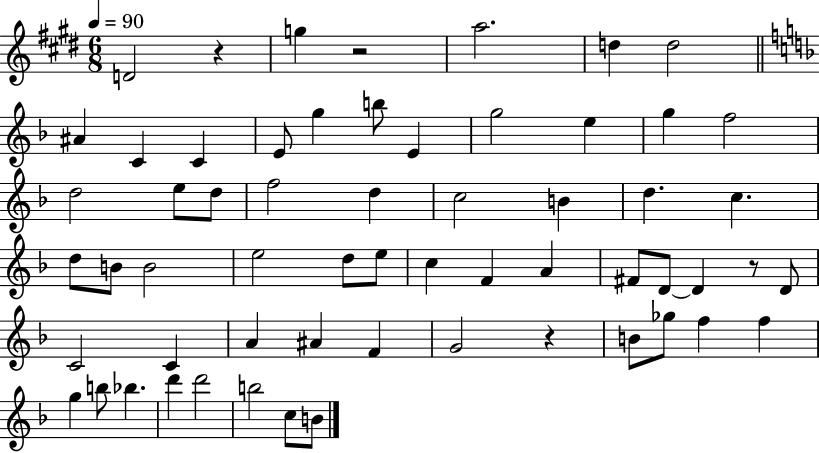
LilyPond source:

{
  \clef treble
  \numericTimeSignature
  \time 6/8
  \key e \major
  \tempo 4 = 90
  d'2 r4 | g''4 r2 | a''2. | d''4 d''2 | \break \bar "||" \break \key f \major ais'4 c'4 c'4 | e'8 g''4 b''8 e'4 | g''2 e''4 | g''4 f''2 | \break d''2 e''8 d''8 | f''2 d''4 | c''2 b'4 | d''4. c''4. | \break d''8 b'8 b'2 | e''2 d''8 e''8 | c''4 f'4 a'4 | fis'8 d'8~ d'4 r8 d'8 | \break c'2 c'4 | a'4 ais'4 f'4 | g'2 r4 | b'8 ges''8 f''4 f''4 | \break g''4 b''8 bes''4. | d'''4 d'''2 | b''2 c''8 b'8 | \bar "|."
}